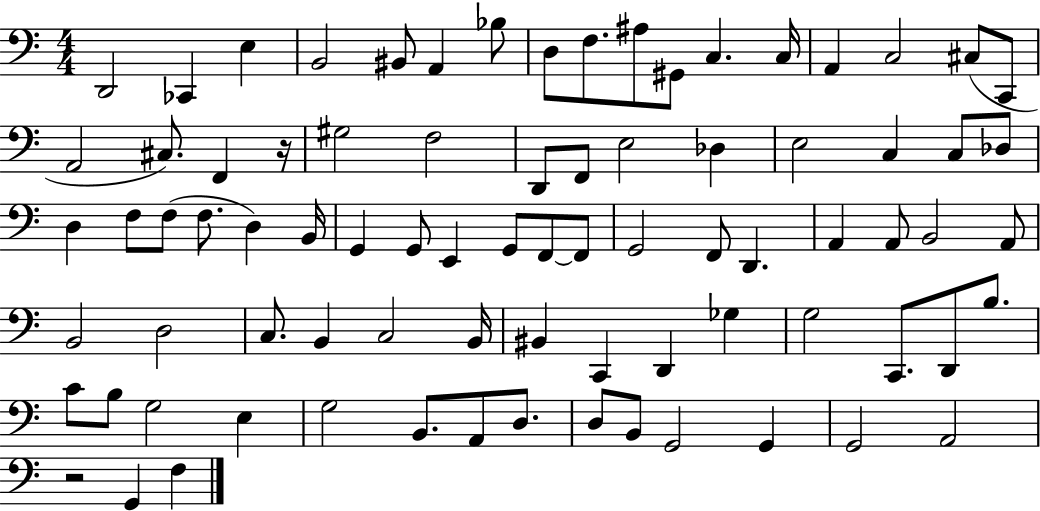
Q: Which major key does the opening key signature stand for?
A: C major